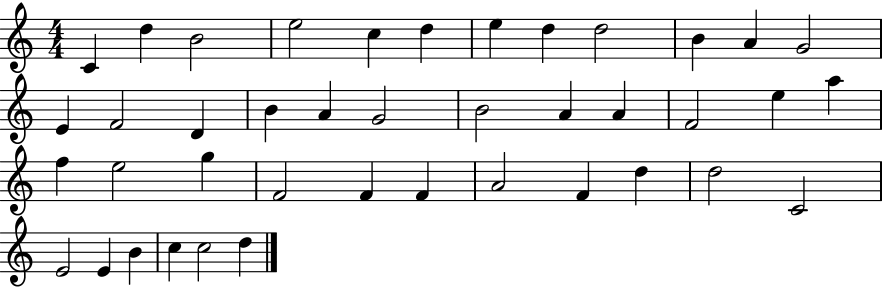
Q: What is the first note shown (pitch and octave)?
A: C4